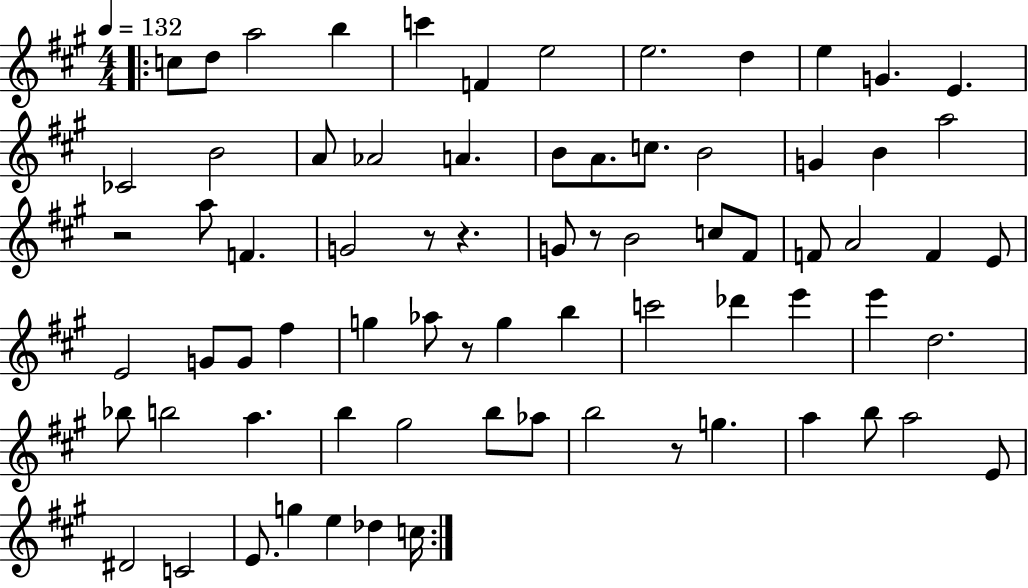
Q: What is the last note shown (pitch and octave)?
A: C5